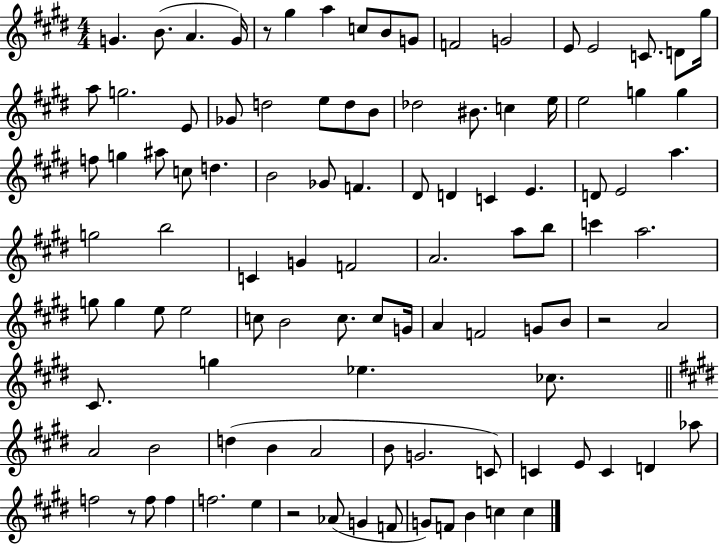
{
  \clef treble
  \numericTimeSignature
  \time 4/4
  \key e \major
  g'4. b'8.( a'4. g'16) | r8 gis''4 a''4 c''8 b'8 g'8 | f'2 g'2 | e'8 e'2 c'8. d'8 gis''16 | \break a''8 g''2. e'8 | ges'8 d''2 e''8 d''8 b'8 | des''2 bis'8. c''4 e''16 | e''2 g''4 g''4 | \break f''8 g''4 ais''8 c''8 d''4. | b'2 ges'8 f'4. | dis'8 d'4 c'4 e'4. | d'8 e'2 a''4. | \break g''2 b''2 | c'4 g'4 f'2 | a'2. a''8 b''8 | c'''4 a''2. | \break g''8 g''4 e''8 e''2 | c''8 b'2 c''8. c''8 g'16 | a'4 f'2 g'8 b'8 | r2 a'2 | \break cis'8. g''4 ees''4. ces''8. | \bar "||" \break \key e \major a'2 b'2 | d''4( b'4 a'2 | b'8 g'2. c'8) | c'4 e'8 c'4 d'4 aes''8 | \break f''2 r8 f''8 f''4 | f''2. e''4 | r2 aes'8( g'4 f'8 | g'8) f'8 b'4 c''4 c''4 | \break \bar "|."
}